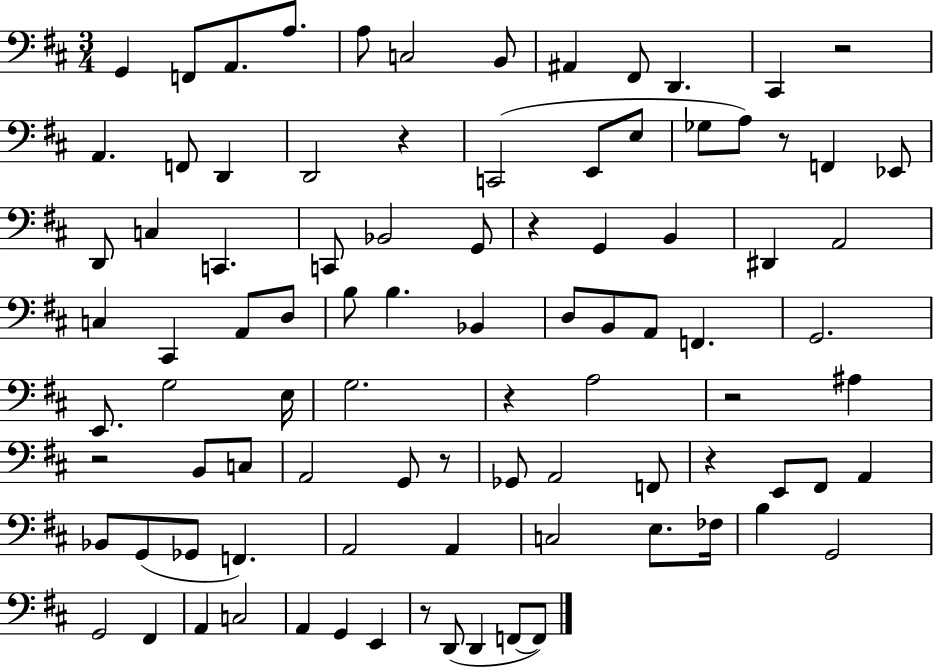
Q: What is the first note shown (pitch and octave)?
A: G2